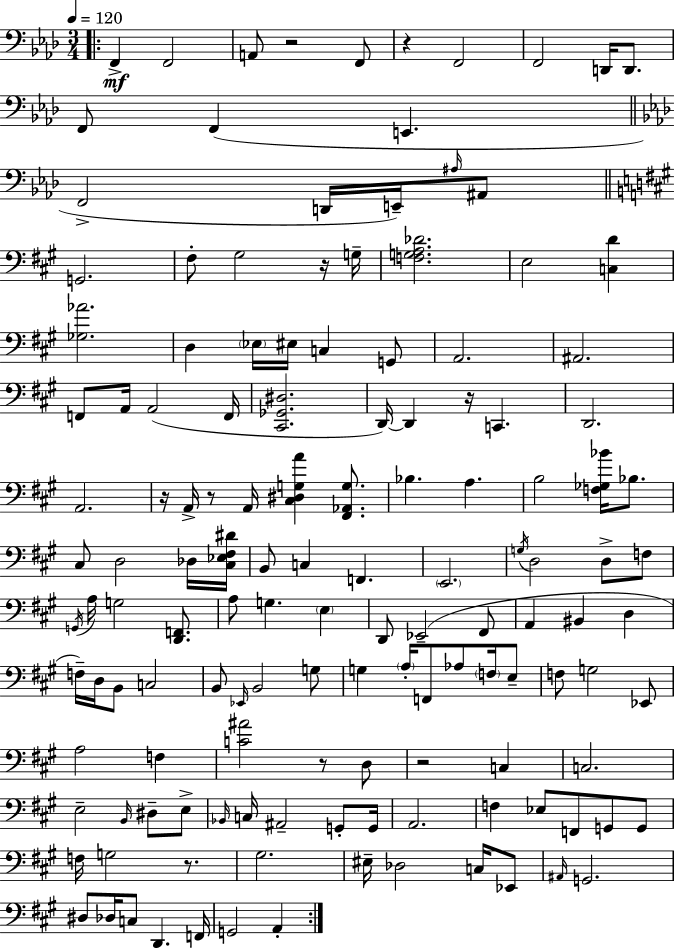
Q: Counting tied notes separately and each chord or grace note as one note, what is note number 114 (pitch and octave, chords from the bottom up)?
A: F3